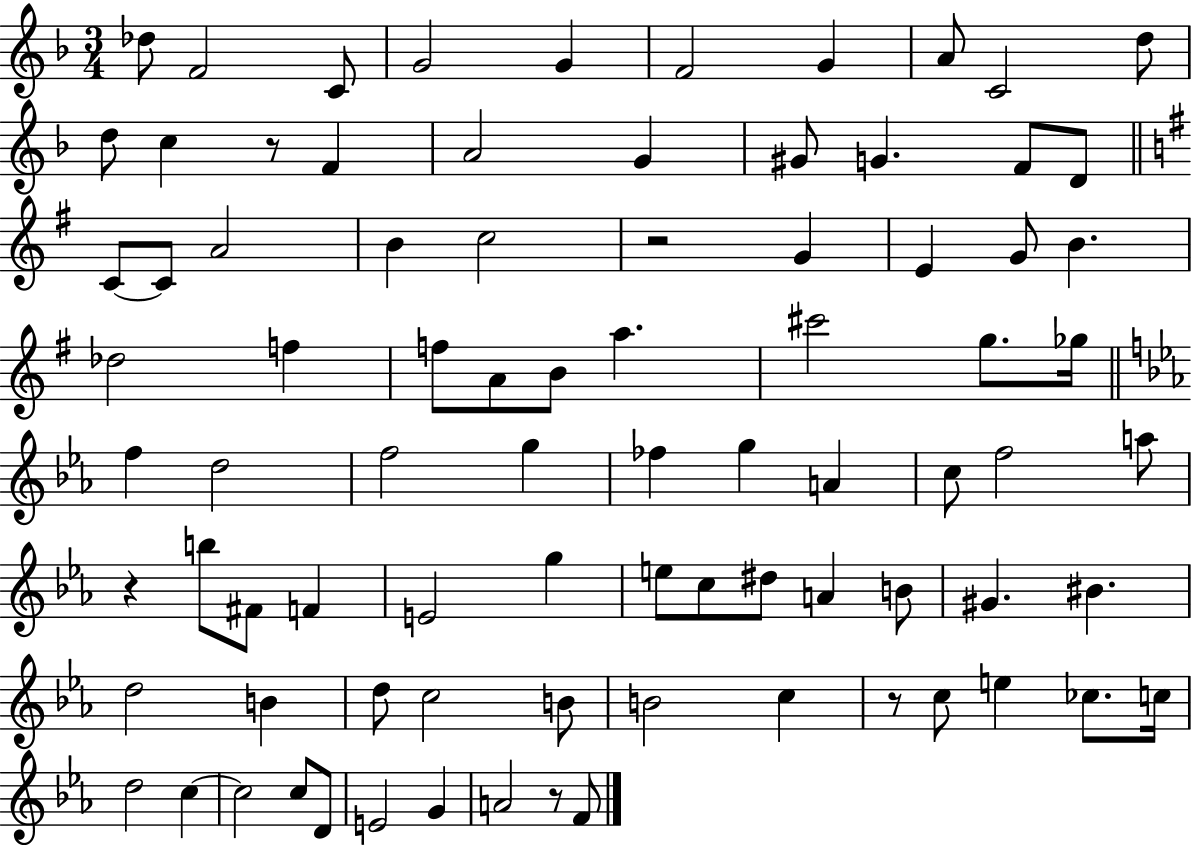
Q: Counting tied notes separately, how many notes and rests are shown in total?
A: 84